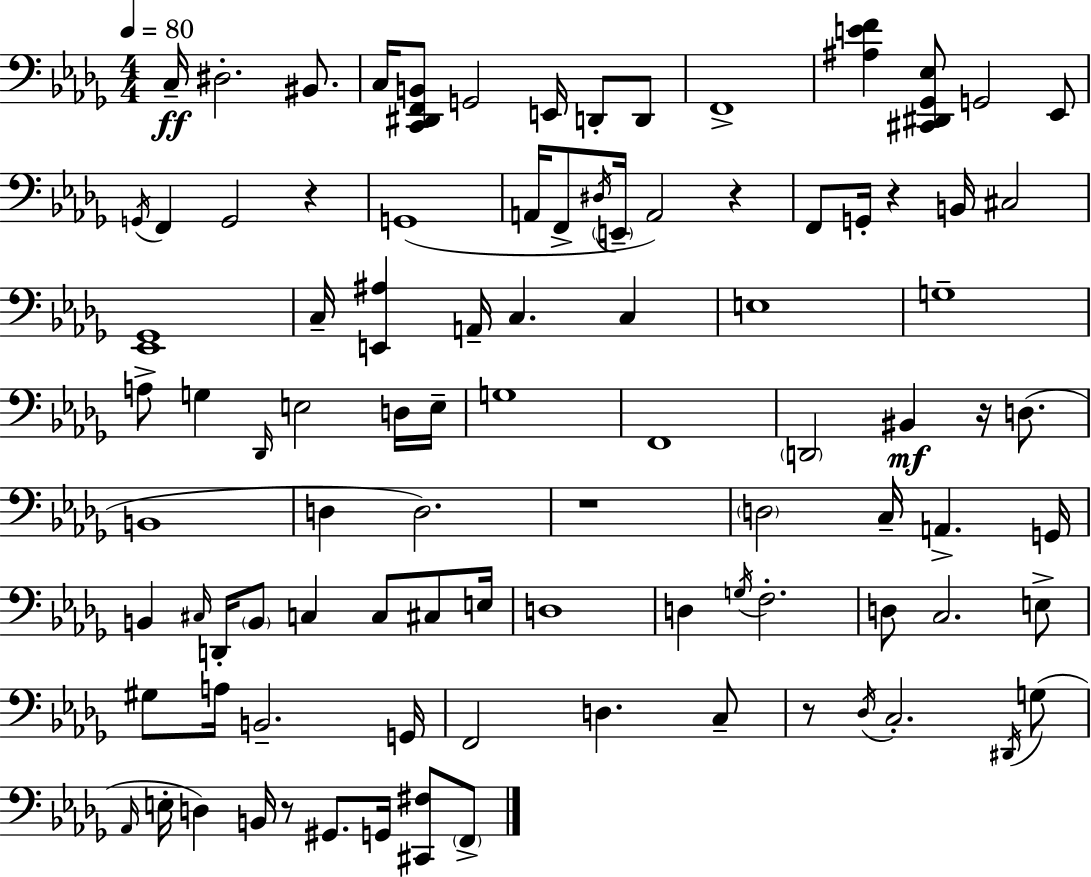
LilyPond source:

{
  \clef bass
  \numericTimeSignature
  \time 4/4
  \key bes \minor
  \tempo 4 = 80
  c16--\ff dis2.-. bis,8. | c16 <c, dis, f, b,>8 g,2 e,16 d,8-. d,8 | f,1-> | <ais e' f'>4 <cis, dis, ges, ees>8 g,2 ees,8 | \break \acciaccatura { g,16 } f,4 g,2 r4 | g,1( | a,16 f,8-> \acciaccatura { dis16 } \parenthesize e,16-- a,2) r4 | f,8 g,16-. r4 b,16 cis2 | \break <ees, ges,>1 | c16-- <e, ais>4 a,16-- c4. c4 | e1 | g1-- | \break a8-> g4 \grace { des,16 } e2 d16 e16-- | g1 | f,1 | \parenthesize d,2 bis,4\mf r16 d8.( | \break b,1 | d4 d2.) | r1 | \parenthesize d2 c16-- a,4.-> g,16 | \break b,4 \grace { cis16 } d,16-. \parenthesize b,8 c4 c8 cis8 e16 | d1 | d4 \acciaccatura { g16 } f2.-. | d8 c2. e8-> | \break gis8 a16 b,2.-- g,16 | f,2 d4. c8-- | r8 \acciaccatura { des16 } c2.-. \acciaccatura { dis,16 } g8( | \grace { aes,16 } e16-. d4) b,16 r8 gis,8. g,16 <cis, fis>8 \parenthesize f,8-> | \break \bar "|."
}